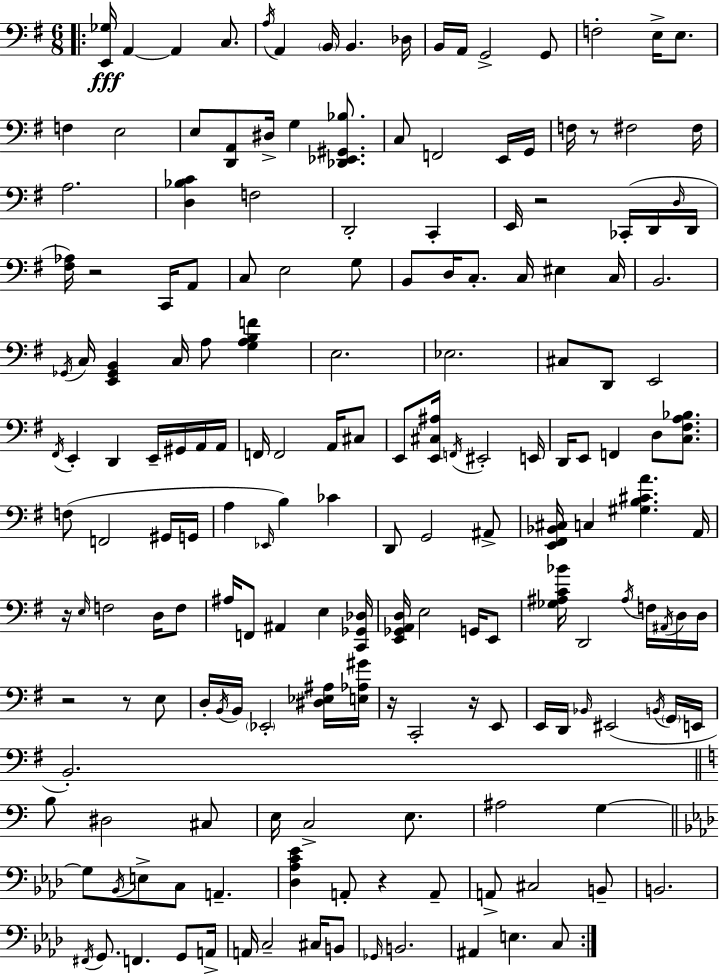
{
  \clef bass
  \numericTimeSignature
  \time 6/8
  \key e \minor
  \repeat volta 2 { \bar ".|:" <e, ges>16\fff a,4~ a,4 c8. | \acciaccatura { a16 } a,4 \parenthesize b,16 b,4. des16 | b,16 a,16 g,2-> g,8 | f2-. e16-> e8. | \break f4 e2 | e8 <d, a,>8 dis16-> g4 <des, ees, gis, bes>8. | c8 f,2 e,16 g,16 | f16 r8 fis2 fis16 | \break a2. | <d bes c'>4 f2 | d,2-. c,4-. | e,16 r2 ces,16-.( d,16 \grace { d16 } d,16 | \break <fis aes>16) r2 c,16 a,8 | c8 e2 g8 | b,8 d16 c8.-. c16 eis4 c16 | b,2. | \break \acciaccatura { ges,16 } c16 <e, ges, b,>4 c16 a8 <g a b f'>4 | e2. | ees2. | cis8 d,8 e,2 | \break \acciaccatura { fis,16 } e,4-. d,4 e,16-- gis,16 a,16 a,16 | f,16 f,2 a,16 cis8 | e,8 <e, cis ais>16 \acciaccatura { f,16 } eis,2-. e,16 | d,16 e,8 f,4 d8 <c fis a bes>8. | \break f8( f,2 gis,16 g,16 | a4 \grace { ees,16 }) b4 ces'4 | d,8 g,2 ais,8-> | <e, fis, bes, cis>16 c4 <gis b cis' a'>4. a,16 | \break r16 \grace { e16 } f2 d16 f8 | ais16 f,8 ais,4 e4 <c, ges, des>16 | <e, ges, a, d>16 e2 g,16 e,8 | <ges ais c' bes'>16 d,2 \acciaccatura { ais16 } f16 \acciaccatura { ais,16 } d16 d16 | \break r2 r8 e8 | d16-. \acciaccatura { b,16 } b,16 \parenthesize ees,2-. <dis ees ais>16 <e aes gis'>16 | r16 c,2-. r16 e,8 | e,16 d,16 \grace { bes,16 } eis,2( \acciaccatura { b,16 } \parenthesize g,16 e,16 | \break b,2.-.) | \bar "||" \break \key a \minor b8 dis2 cis8 | e16 c2-> e8. | ais2 g4~ | \bar "||" \break \key aes \major g8 \acciaccatura { bes,16 } e8-> c8 a,4.-- | <des aes c' ees'>4 a,8-. r4 a,8-- | a,8-> cis2 b,8-- | b,2. | \break \acciaccatura { fis,16 } g,8. f,4. g,8 a,16-> | a,16 c2-- cis16 b,8 | \grace { ges,16 } b,2. | ais,4 e4. c8 | \break }
}